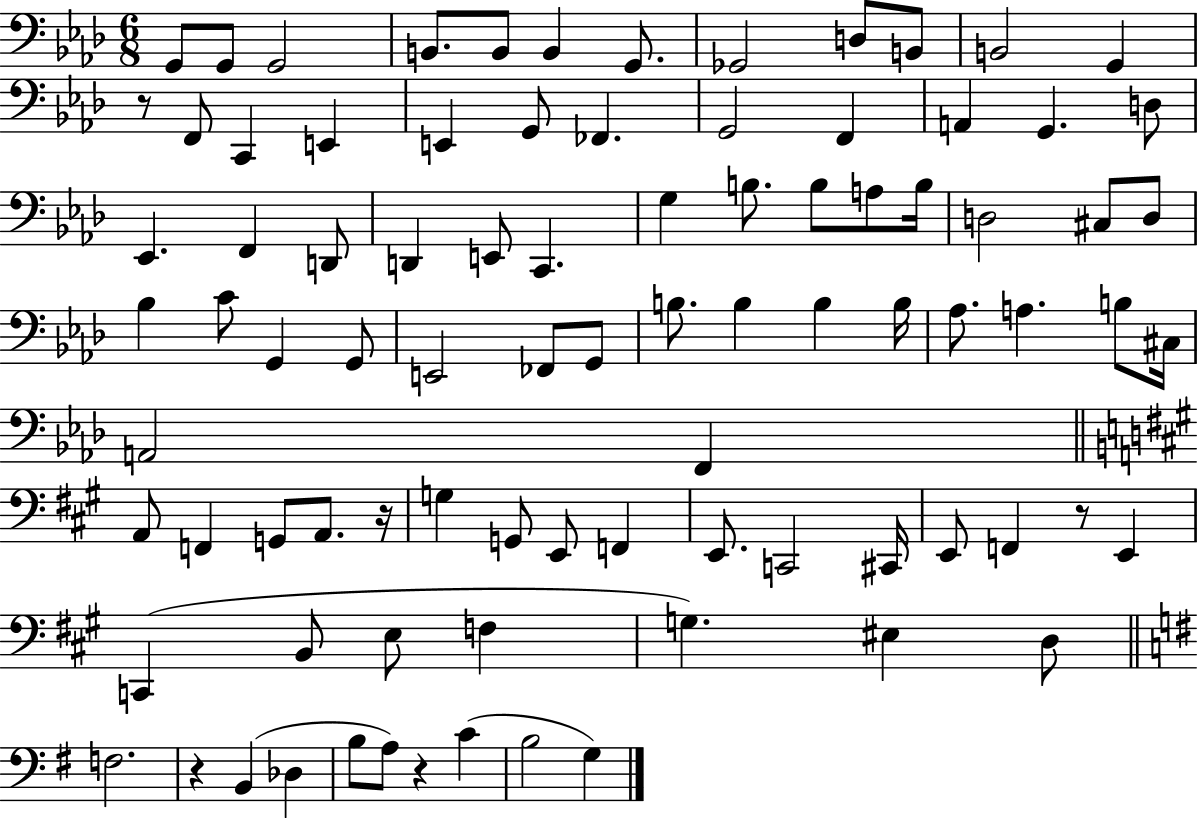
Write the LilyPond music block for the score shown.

{
  \clef bass
  \numericTimeSignature
  \time 6/8
  \key aes \major
  g,8 g,8 g,2 | b,8. b,8 b,4 g,8. | ges,2 d8 b,8 | b,2 g,4 | \break r8 f,8 c,4 e,4 | e,4 g,8 fes,4. | g,2 f,4 | a,4 g,4. d8 | \break ees,4. f,4 d,8 | d,4 e,8 c,4. | g4 b8. b8 a8 b16 | d2 cis8 d8 | \break bes4 c'8 g,4 g,8 | e,2 fes,8 g,8 | b8. b4 b4 b16 | aes8. a4. b8 cis16 | \break a,2 f,4 | \bar "||" \break \key a \major a,8 f,4 g,8 a,8. r16 | g4 g,8 e,8 f,4 | e,8. c,2 cis,16 | e,8 f,4 r8 e,4 | \break c,4( b,8 e8 f4 | g4.) eis4 d8 | \bar "||" \break \key g \major f2. | r4 b,4( des4 | b8 a8) r4 c'4( | b2 g4) | \break \bar "|."
}